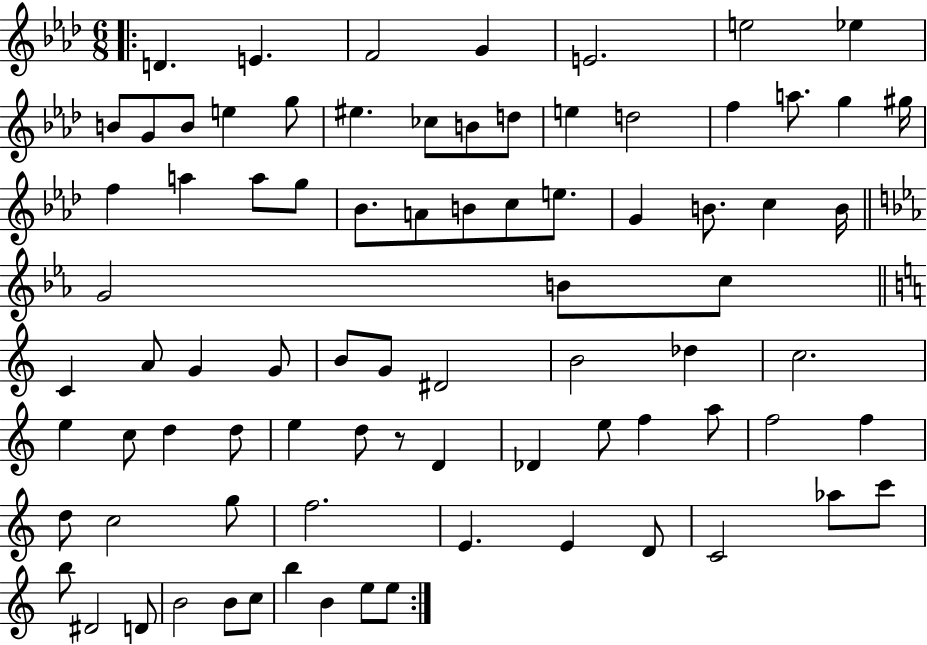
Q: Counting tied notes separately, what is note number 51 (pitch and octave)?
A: D5